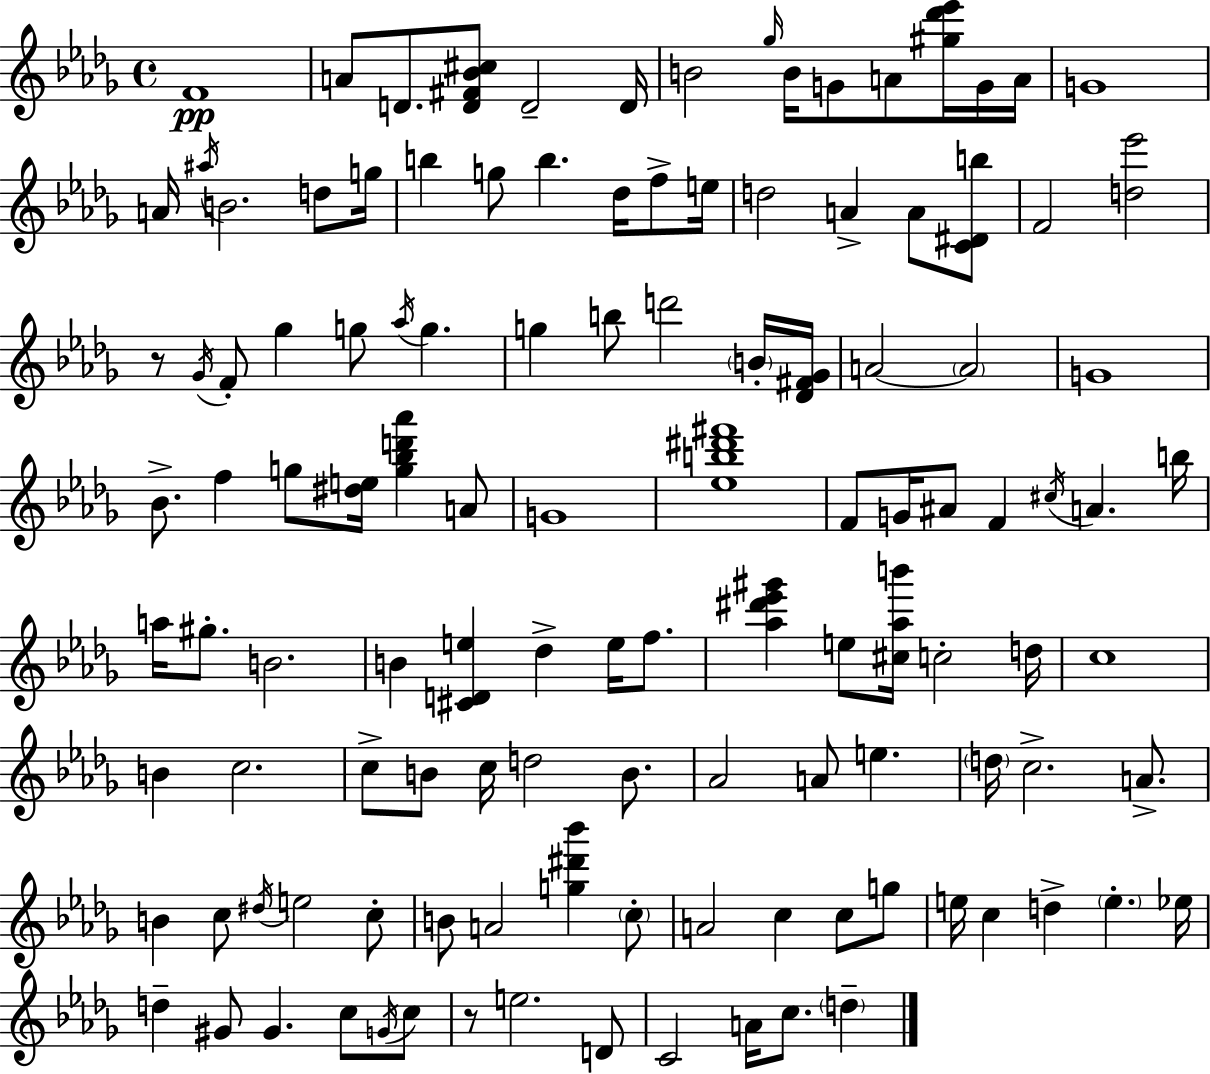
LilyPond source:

{
  \clef treble
  \time 4/4
  \defaultTimeSignature
  \key bes \minor
  f'1\pp | a'8 d'8. <d' fis' bes' cis''>8 d'2-- d'16 | b'2 \grace { ges''16 } b'16 g'8 a'8 <gis'' des''' ees'''>16 g'16 a'16 | g'1 | \break a'16 \acciaccatura { ais''16 } b'2. d''8 g''16 | b''4 g''8 b''4. des''16 f''8-> e''16 | d''2 a'4-> a'8 <c' dis' b''>8 | f'2 <d'' ees'''>2 | \break r8 \acciaccatura { ges'16 } f'8-. ges''4 g''8 \acciaccatura { aes''16 } g''4. | g''4 b''8 d'''2 \parenthesize b'16-. <des' fis' ges'>16 | a'2~ \parenthesize a'2 | g'1 | \break bes'8.-> f''4 g''8 <dis'' e''>16 <g'' bes'' d''' aes'''>4 a'8 | g'1 | <ees'' b'' dis''' fis'''>1 | f'8 g'16 ais'8 f'4 \acciaccatura { cis''16 } a'4. b''16 | \break a''16 gis''8.-. b'2. | b'4 <cis' d' e''>4 des''4-> e''16 f''8. | <aes'' dis''' ees''' gis'''>4 e''8 <cis'' aes'' b'''>16 c''2-. d''16 | c''1 | \break b'4 c''2. | c''8-> b'8 c''16 d''2 b'8. | aes'2 a'8 e''4. | \parenthesize d''16 c''2.-> a'8.-> | \break b'4 c''8 \acciaccatura { dis''16 } e''2 c''8-. | b'8 a'2 <g'' dis''' bes'''>4 \parenthesize c''8-. | a'2 c''4 c''8 g''8 | e''16 c''4 d''4-> \parenthesize e''4.-. ees''16 | \break d''4-- gis'8 gis'4. c''8 \acciaccatura { g'16 } c''8 | r8 e''2. d'8 | c'2 a'16 c''8. \parenthesize d''4-- | \bar "|."
}